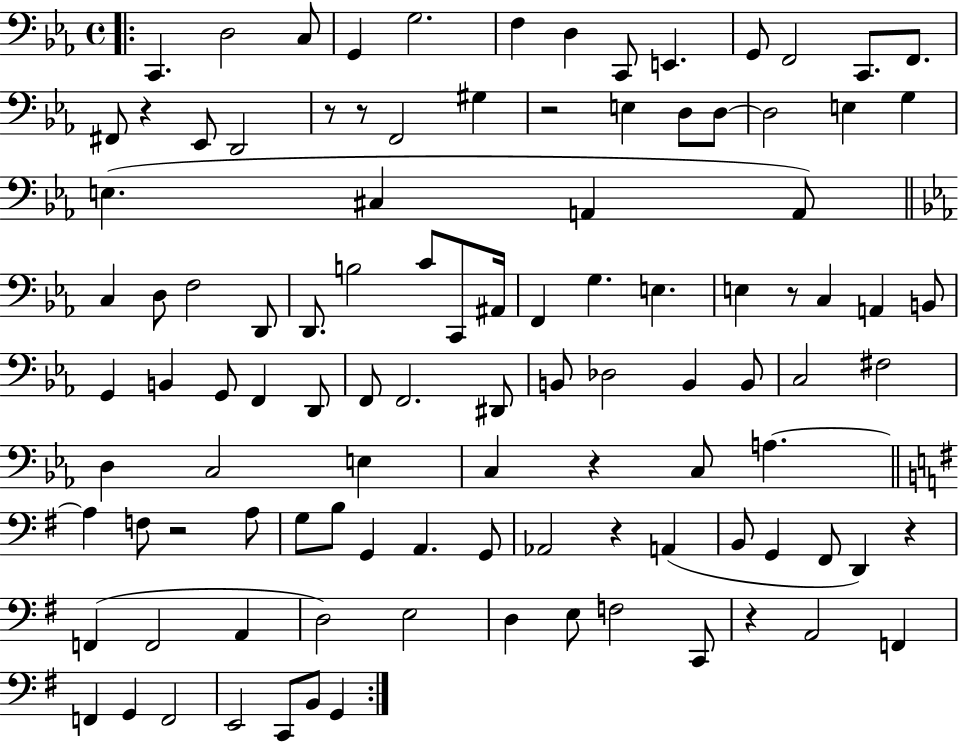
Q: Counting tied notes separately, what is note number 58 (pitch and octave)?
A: F#3